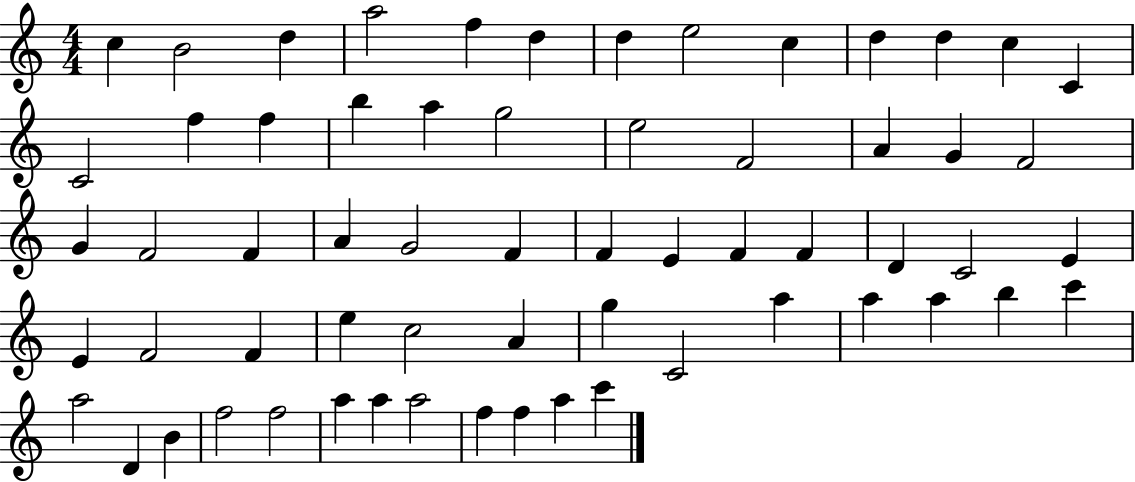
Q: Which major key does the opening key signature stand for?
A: C major